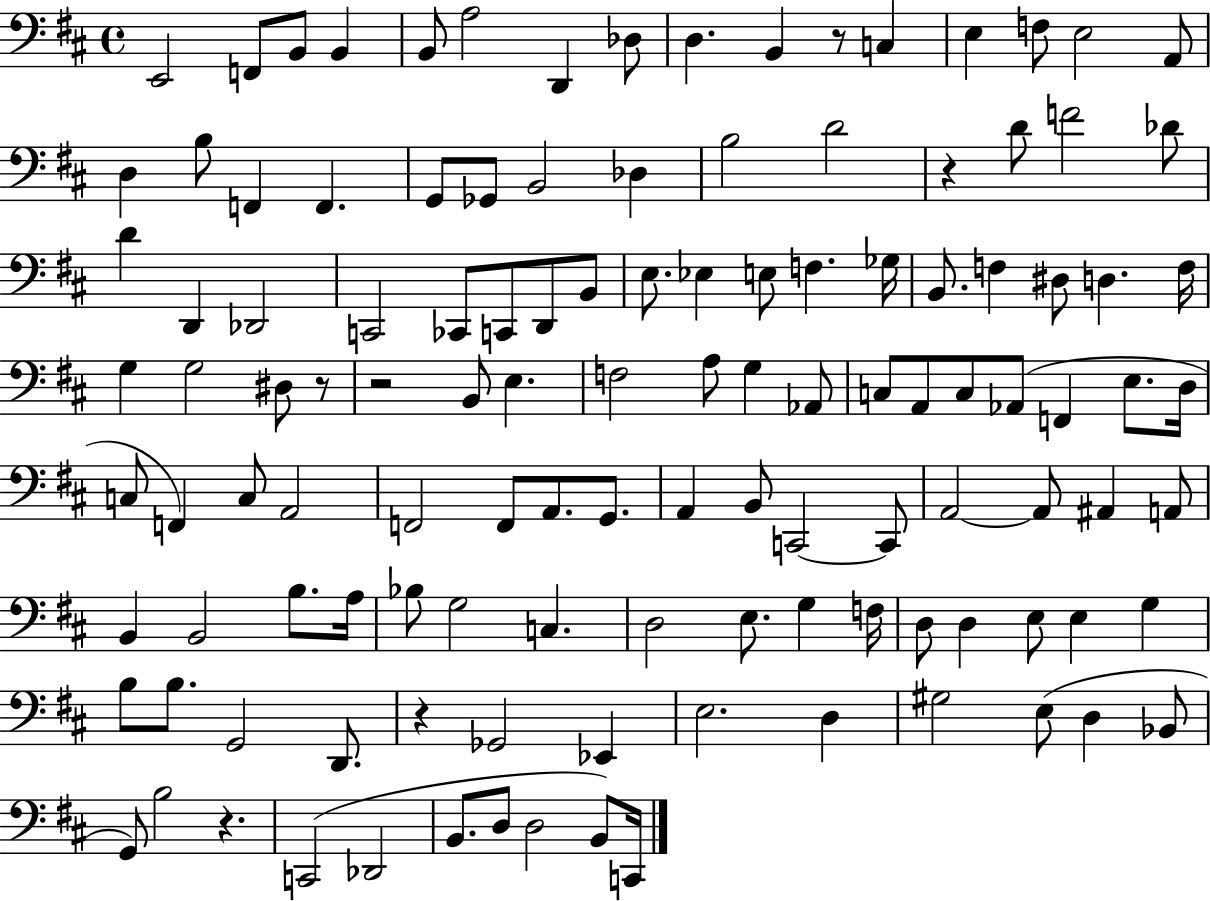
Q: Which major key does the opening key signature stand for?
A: D major